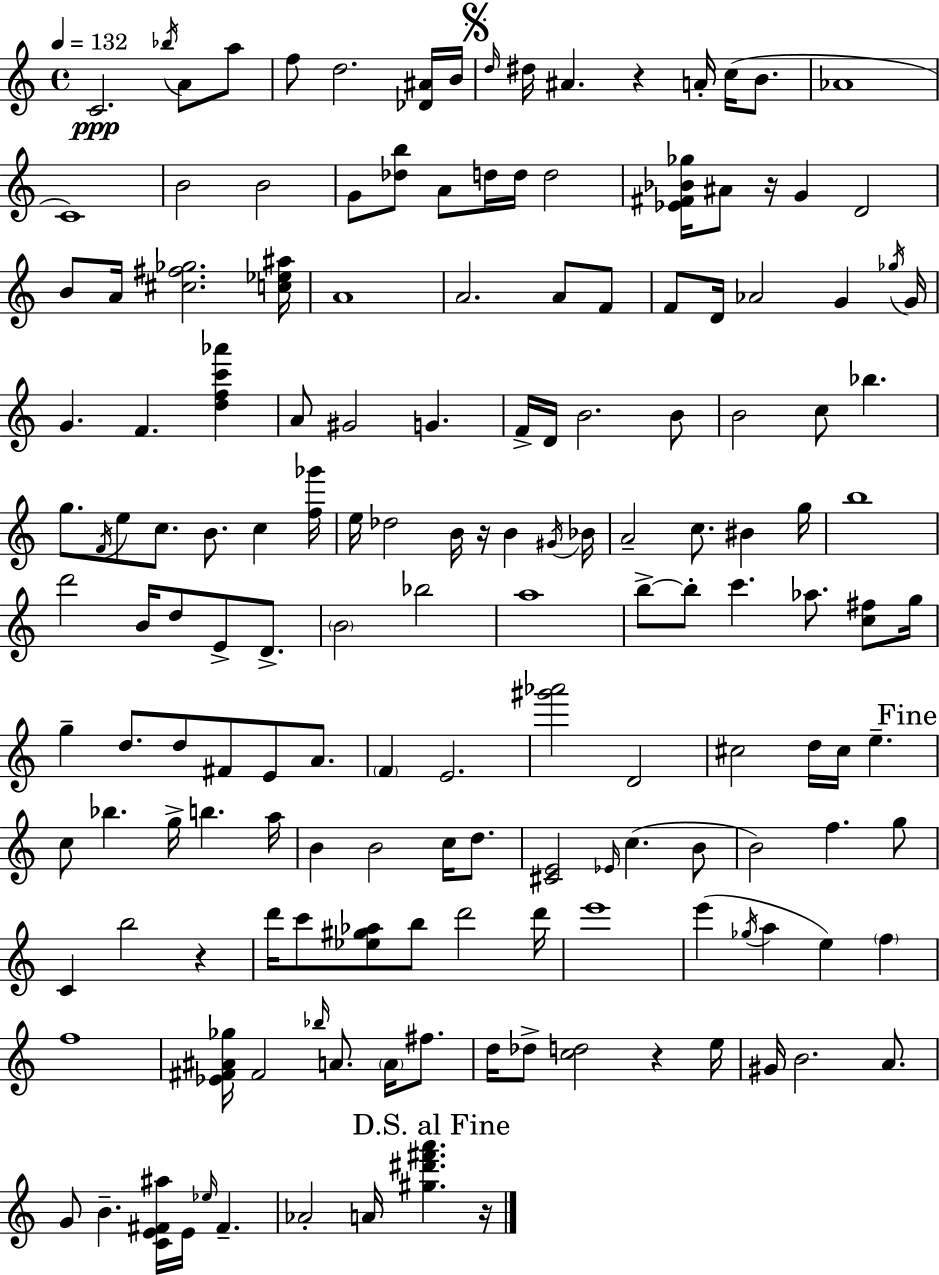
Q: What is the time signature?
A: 4/4